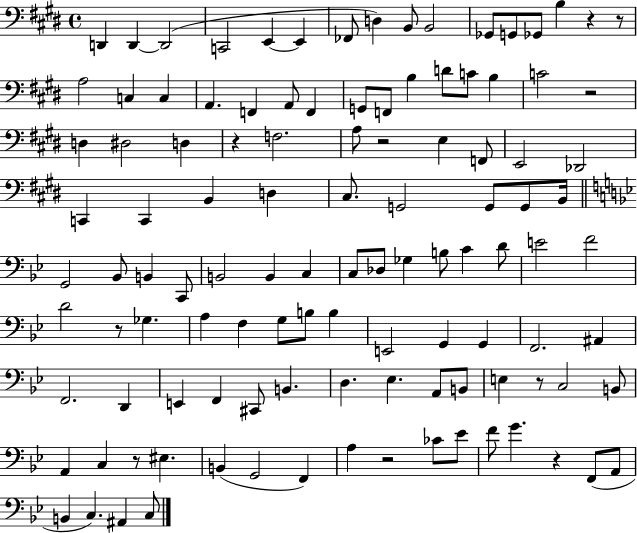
D2/q D2/q D2/h C2/h E2/q E2/q Fb2/e D3/q B2/e B2/h Gb2/e G2/e Gb2/e B3/q R/q R/e A3/h C3/q C3/q A2/q. F2/q A2/e F2/q G2/e F2/e B3/q D4/e C4/e B3/q C4/h R/h D3/q D#3/h D3/q R/q F3/h. A3/e R/h E3/q F2/e E2/h Db2/h C2/q C2/q B2/q D3/q C#3/e. G2/h G2/e G2/e B2/s G2/h Bb2/e B2/q C2/e B2/h B2/q C3/q C3/e Db3/e Gb3/q B3/e C4/q D4/e E4/h F4/h D4/h R/e Gb3/q. A3/q F3/q G3/e B3/e B3/q E2/h G2/q G2/q F2/h. A#2/q F2/h. D2/q E2/q F2/q C#2/e B2/q. D3/q. Eb3/q. A2/e B2/e E3/q R/e C3/h B2/e A2/q C3/q R/e E#3/q. B2/q G2/h F2/q A3/q R/h Cb4/e Eb4/e F4/e G4/q. R/q F2/e A2/e B2/q C3/q. A#2/q C3/e